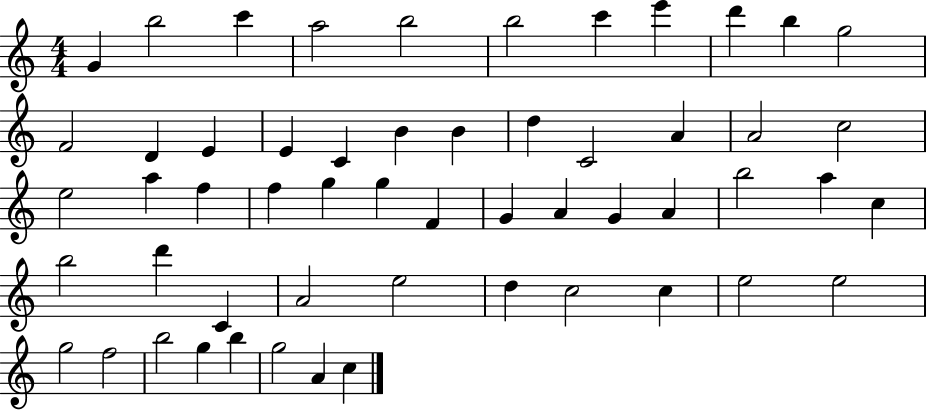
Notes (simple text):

G4/q B5/h C6/q A5/h B5/h B5/h C6/q E6/q D6/q B5/q G5/h F4/h D4/q E4/q E4/q C4/q B4/q B4/q D5/q C4/h A4/q A4/h C5/h E5/h A5/q F5/q F5/q G5/q G5/q F4/q G4/q A4/q G4/q A4/q B5/h A5/q C5/q B5/h D6/q C4/q A4/h E5/h D5/q C5/h C5/q E5/h E5/h G5/h F5/h B5/h G5/q B5/q G5/h A4/q C5/q